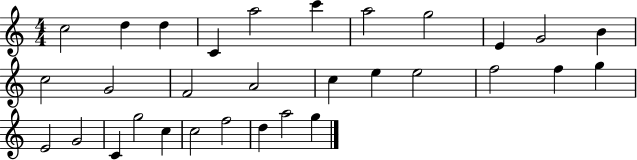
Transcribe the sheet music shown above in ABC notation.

X:1
T:
M:4/4
L:1/8
K:C
c4 d2 d2 | C2 a4 c'2 | a4 g4 | E2 G4 B2 |
c4 G4 | F4 A4 | c2 e2 e4 | f4 f2 g2 |
E4 G4 | C2 g4 c2 | c4 f4 | d2 a4 g2 |]